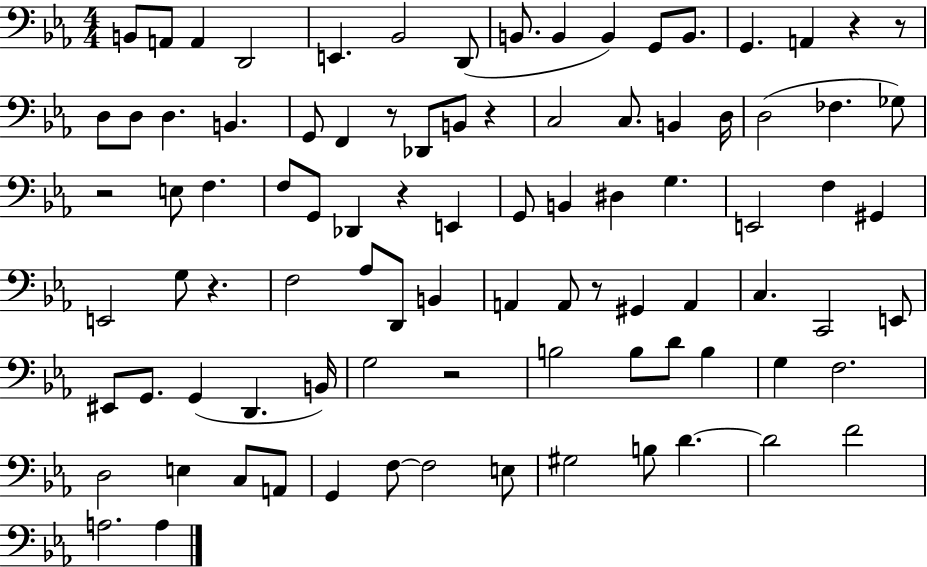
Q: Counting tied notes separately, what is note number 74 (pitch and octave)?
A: F3